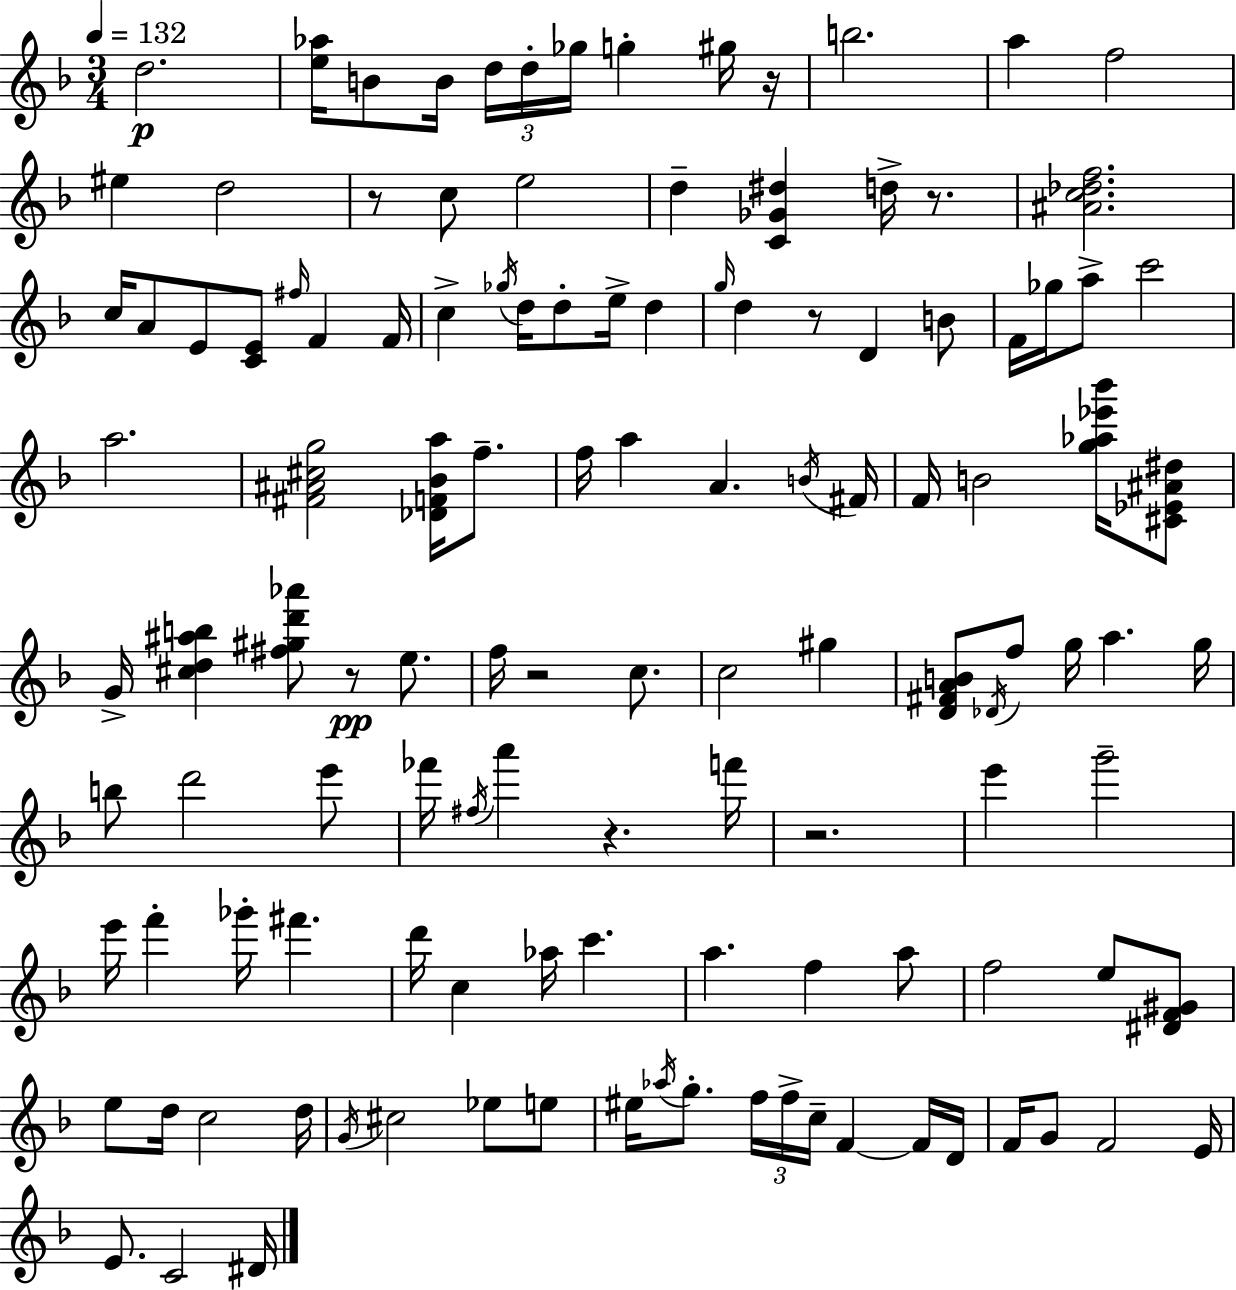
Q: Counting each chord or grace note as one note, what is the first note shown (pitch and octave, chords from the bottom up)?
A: D5